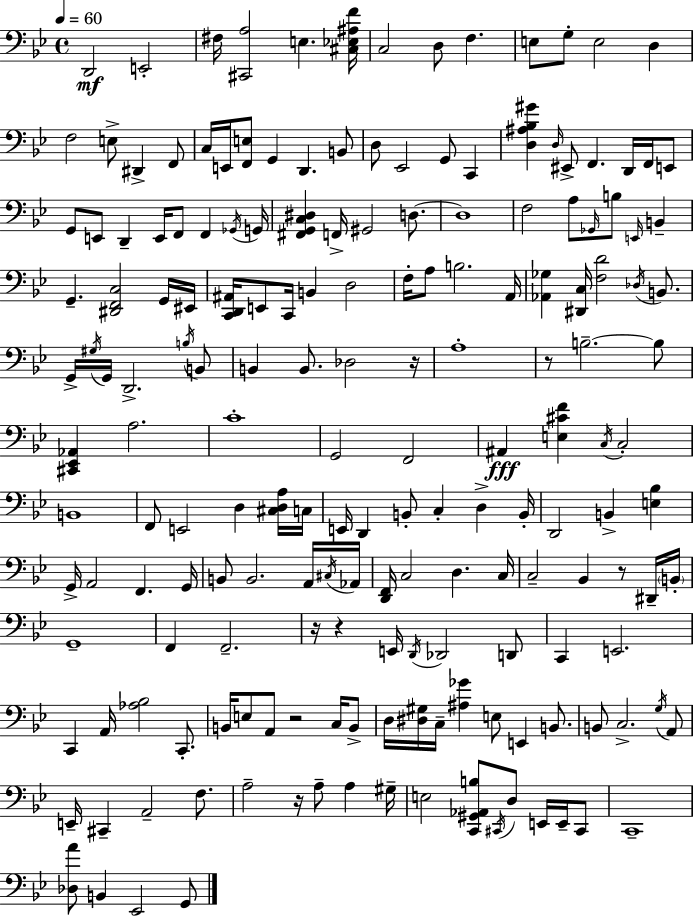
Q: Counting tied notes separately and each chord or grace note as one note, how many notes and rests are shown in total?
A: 180